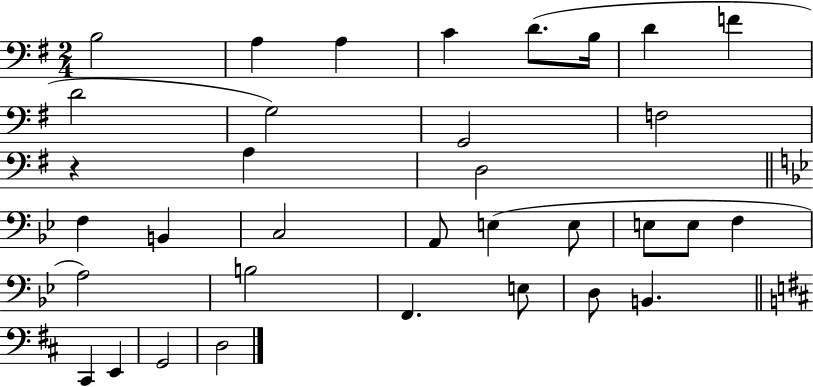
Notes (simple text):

B3/h A3/q A3/q C4/q D4/e. B3/s D4/q F4/q D4/h G3/h G2/h F3/h R/q A3/q D3/h F3/q B2/q C3/h A2/e E3/q E3/e E3/e E3/e F3/q A3/h B3/h F2/q. E3/e D3/e B2/q. C#2/q E2/q G2/h D3/h